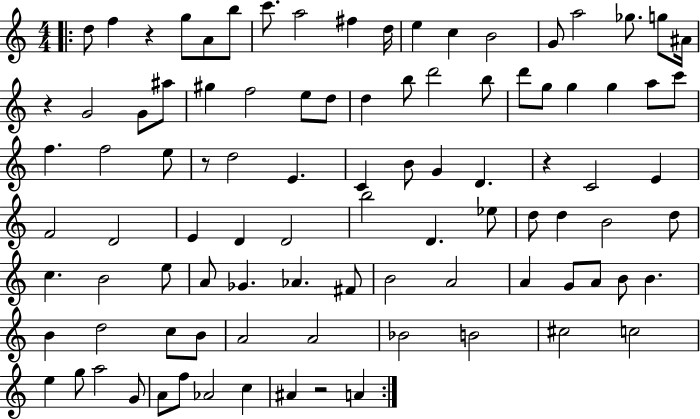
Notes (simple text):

D5/e F5/q R/q G5/e A4/e B5/e C6/e. A5/h F#5/q D5/s E5/q C5/q B4/h G4/e A5/h Gb5/e. G5/e A#4/s R/q G4/h G4/e A#5/e G#5/q F5/h E5/e D5/e D5/q B5/e D6/h B5/e D6/e G5/e G5/q G5/q A5/e C6/e F5/q. F5/h E5/e R/e D5/h E4/q. C4/q B4/e G4/q D4/q. R/q C4/h E4/q F4/h D4/h E4/q D4/q D4/h B5/h D4/q. Eb5/e D5/e D5/q B4/h D5/e C5/q. B4/h E5/e A4/e Gb4/q. Ab4/q. F#4/e B4/h A4/h A4/q G4/e A4/e B4/e B4/q. B4/q D5/h C5/e B4/e A4/h A4/h Bb4/h B4/h C#5/h C5/h E5/q G5/e A5/h G4/e A4/e F5/e Ab4/h C5/q A#4/q R/h A4/q